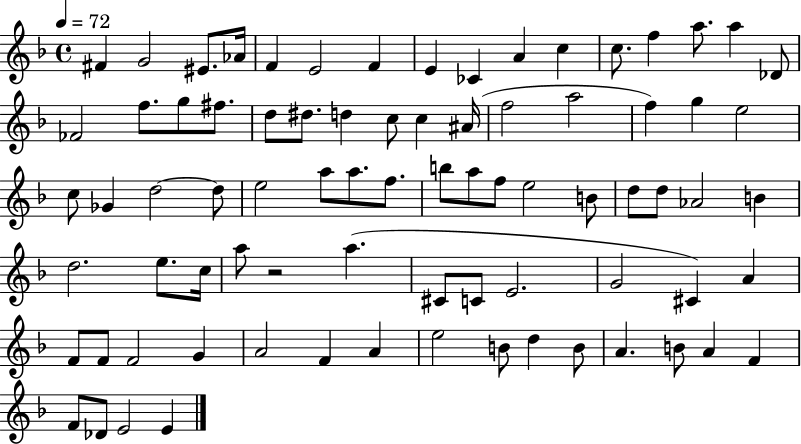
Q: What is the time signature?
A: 4/4